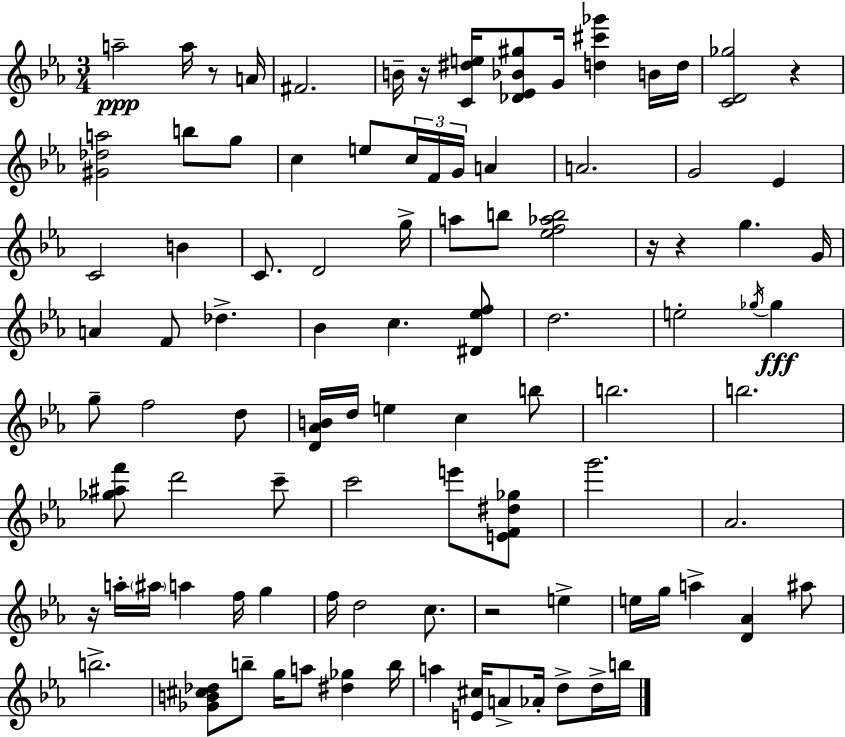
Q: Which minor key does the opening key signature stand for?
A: C minor